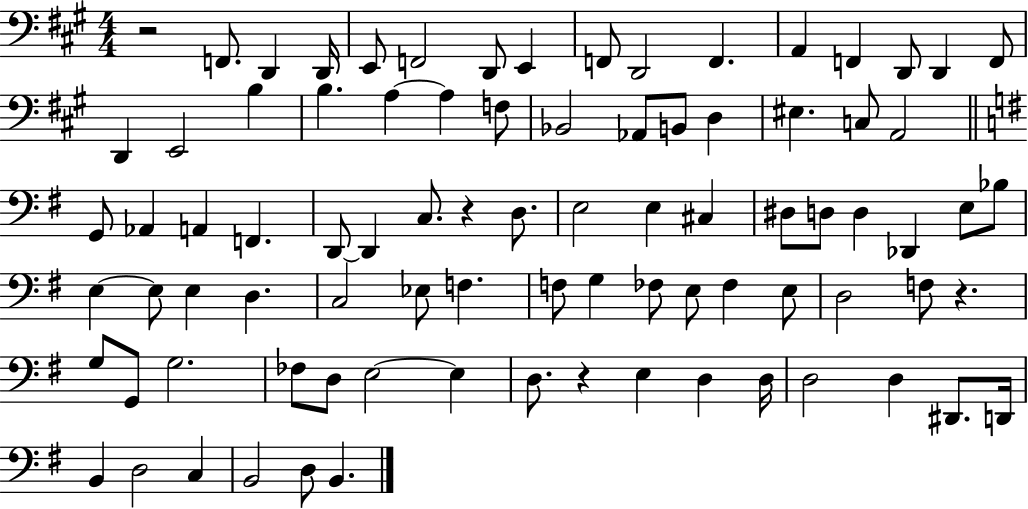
R/h F2/e. D2/q D2/s E2/e F2/h D2/e E2/q F2/e D2/h F2/q. A2/q F2/q D2/e D2/q F2/e D2/q E2/h B3/q B3/q. A3/q A3/q F3/e Bb2/h Ab2/e B2/e D3/q E#3/q. C3/e A2/h G2/e Ab2/q A2/q F2/q. D2/e D2/q C3/e. R/q D3/e. E3/h E3/q C#3/q D#3/e D3/e D3/q Db2/q E3/e Bb3/e E3/q E3/e E3/q D3/q. C3/h Eb3/e F3/q. F3/e G3/q Fb3/e E3/e Fb3/q E3/e D3/h F3/e R/q. G3/e G2/e G3/h. Fb3/e D3/e E3/h E3/q D3/e. R/q E3/q D3/q D3/s D3/h D3/q D#2/e. D2/s B2/q D3/h C3/q B2/h D3/e B2/q.